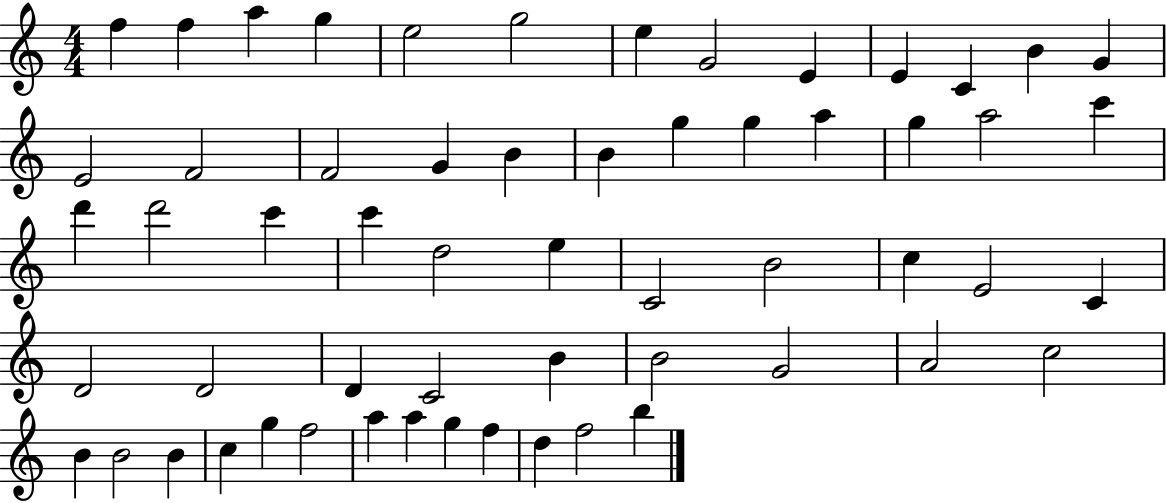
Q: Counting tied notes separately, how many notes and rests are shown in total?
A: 58